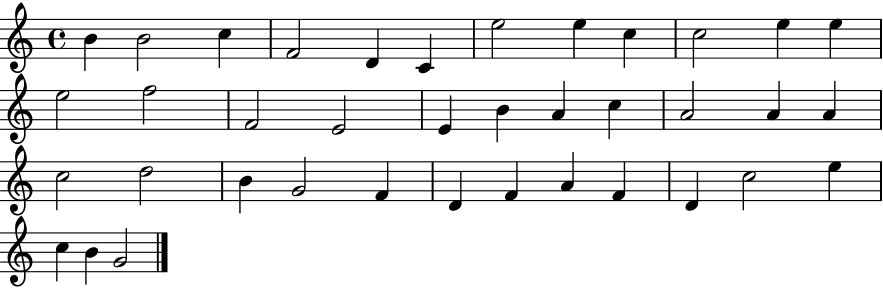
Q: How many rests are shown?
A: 0